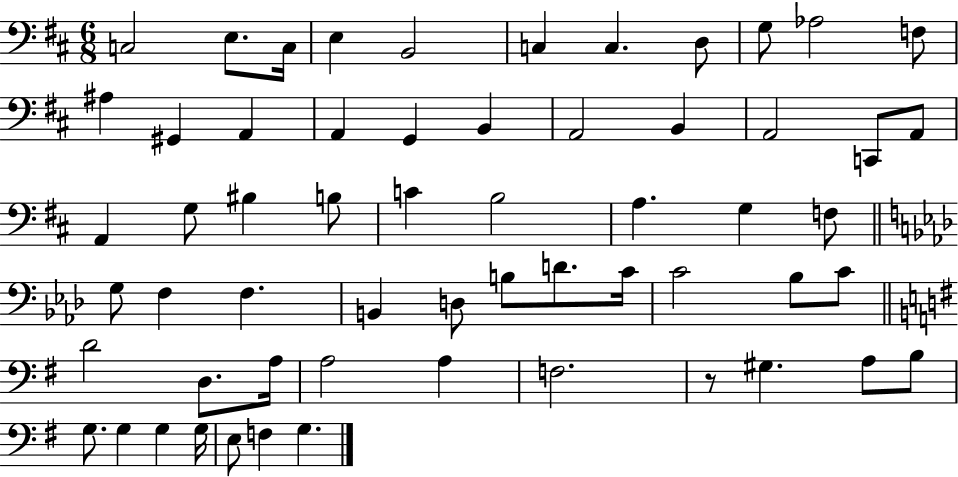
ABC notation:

X:1
T:
M:6/8
L:1/8
K:D clef=bass
=C,4 E,3/2 =C,/2 | E,2 B,,4 | =C,2 =C,3 D, | G, _A,4 =F, |
^A,2 ^G,,2 =A,,2 | A,,2 G,,2 B,,2 | A,,4 B,,2 | A,,4 =C,, A,, |
A,,2 G, ^B,2 =B, | =C2 B,4 | A,3 G,2 =F, ||
K:Ab clef=bass
G, F,2 F,3 | =B,,2 =D, =B, =D3/2 C/2 | C4 B, C ||
K:Em clef=bass
D4 D,3/2 A,/2 | A,4 A,2 | =F,6 | z ^G,3 A, B, |
G,3/2 G,2 G,2 G,/2 | E, =F,2 G,3 |]